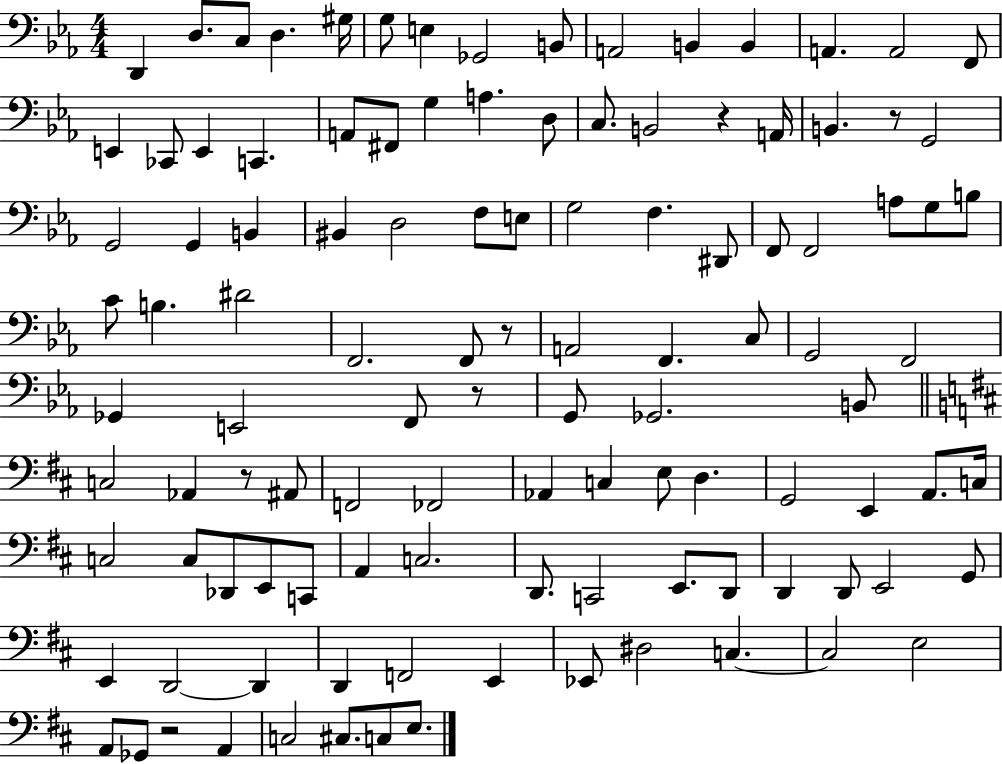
{
  \clef bass
  \numericTimeSignature
  \time 4/4
  \key ees \major
  d,4 d8. c8 d4. gis16 | g8 e4 ges,2 b,8 | a,2 b,4 b,4 | a,4. a,2 f,8 | \break e,4 ces,8 e,4 c,4. | a,8 fis,8 g4 a4. d8 | c8. b,2 r4 a,16 | b,4. r8 g,2 | \break g,2 g,4 b,4 | bis,4 d2 f8 e8 | g2 f4. dis,8 | f,8 f,2 a8 g8 b8 | \break c'8 b4. dis'2 | f,2. f,8 r8 | a,2 f,4. c8 | g,2 f,2 | \break ges,4 e,2 f,8 r8 | g,8 ges,2. b,8 | \bar "||" \break \key b \minor c2 aes,4 r8 ais,8 | f,2 fes,2 | aes,4 c4 e8 d4. | g,2 e,4 a,8. c16 | \break c2 c8 des,8 e,8 c,8 | a,4 c2. | d,8. c,2 e,8. d,8 | d,4 d,8 e,2 g,8 | \break e,4 d,2~ d,4 | d,4 f,2 e,4 | ees,8 dis2 c4.~ | c2 e2 | \break a,8 ges,8 r2 a,4 | c2 cis8. c8 e8. | \bar "|."
}